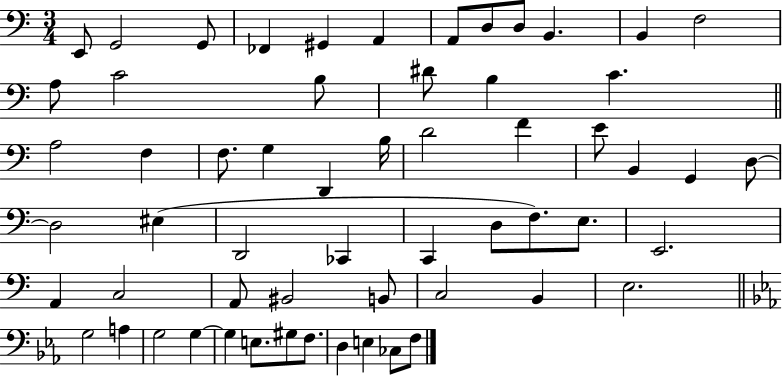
X:1
T:
M:3/4
L:1/8
K:C clef=bass
E,, G,,4 G,, | _F,,2 ^G,,2 A,,2 | A,, D, D, B,,3 | B,,2 F,4 |
A, C4 B, | ^D B,2 C3 ||
K:C clef=bass
A,4 F,2 | F,3/2 G,2 D,,2 B,/2 | D4 F2 | E B,,2 G,,2 D,- |
D,4 (^E,2 | D,,4 _C,,2 | C,,2 D, F,3/2) E,3/2 | E,,6 |
A,,2 C,4 | A,, ^B,,4 =B,, | C,4 B,,2 | E,6 ||
K:Eb clef=bass
G,4 =A,2 | G,4 G,2- | G,2 =E,3/2 ^G, F,3/2 | D,2 =E,2 _C, F, |]